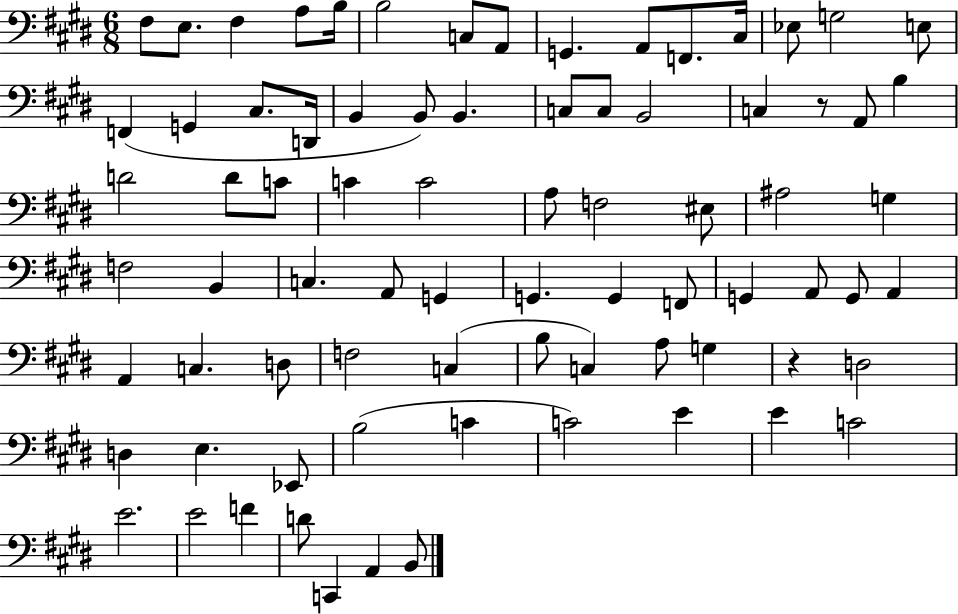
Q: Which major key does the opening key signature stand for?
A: E major